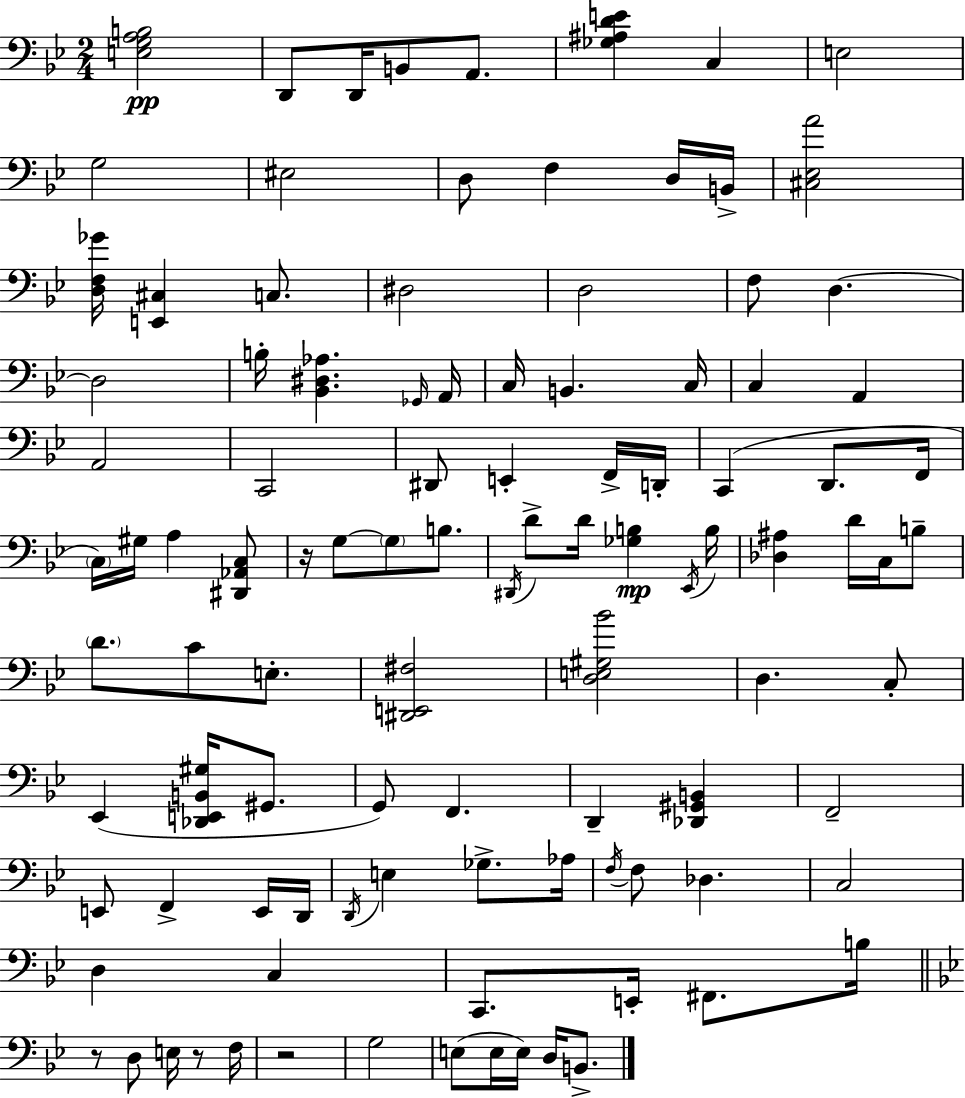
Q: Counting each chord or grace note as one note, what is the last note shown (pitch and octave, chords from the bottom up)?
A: B2